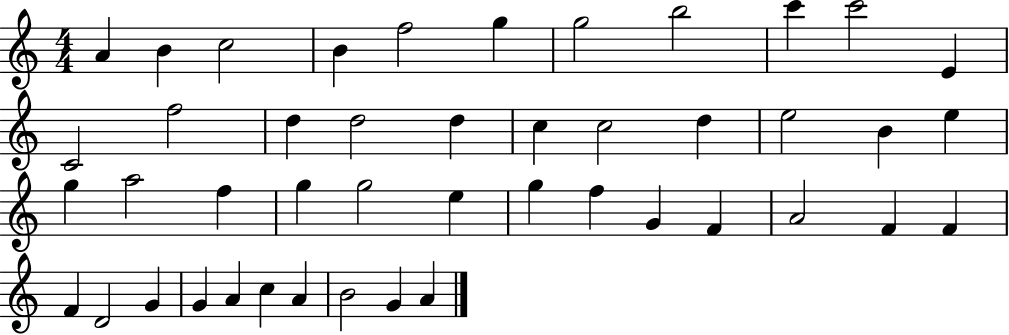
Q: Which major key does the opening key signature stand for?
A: C major